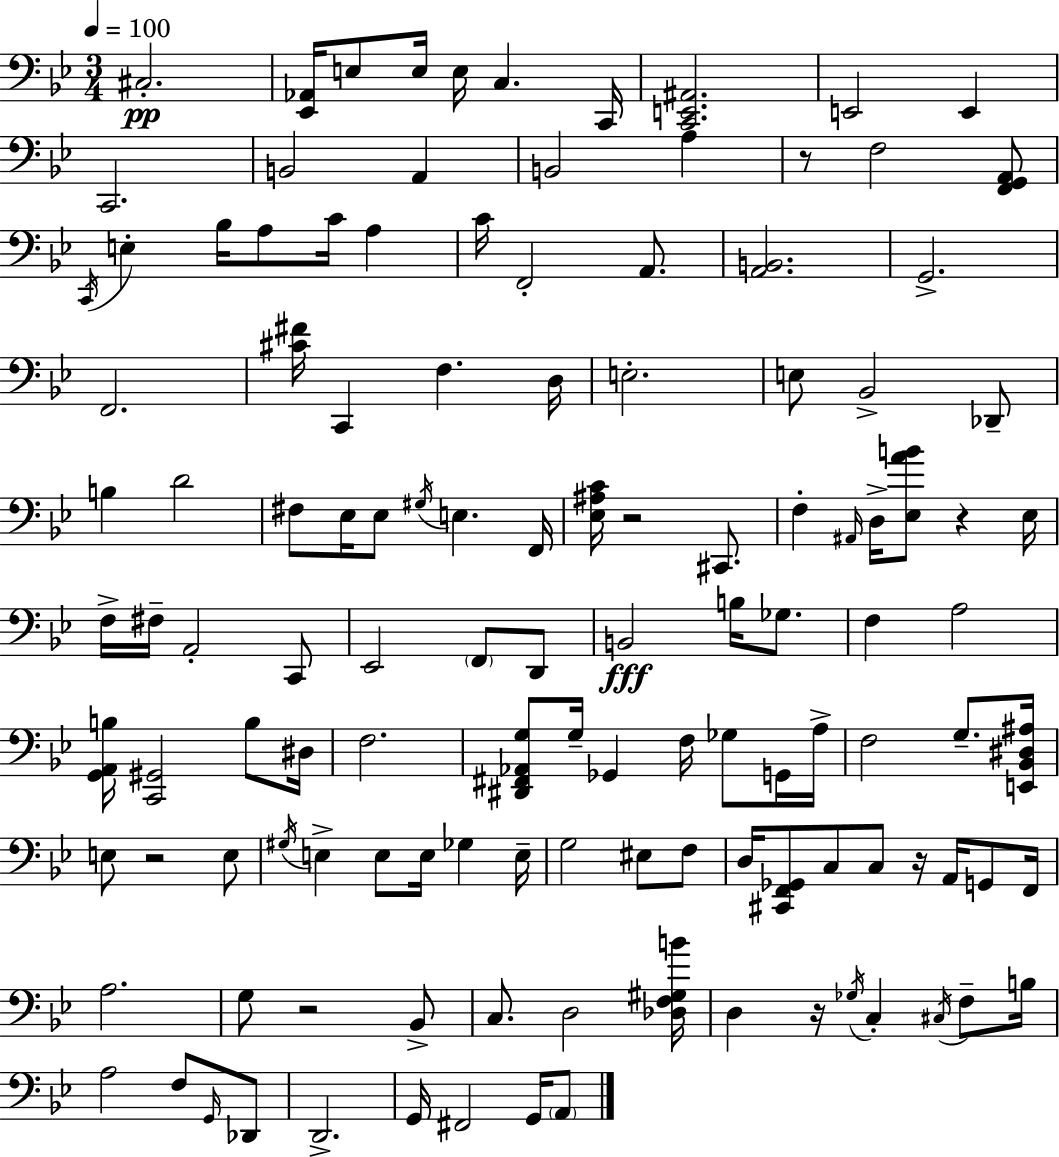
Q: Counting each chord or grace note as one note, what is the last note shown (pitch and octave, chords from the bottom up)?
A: A2